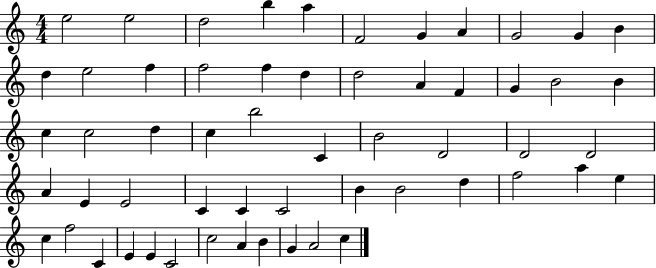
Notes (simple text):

E5/h E5/h D5/h B5/q A5/q F4/h G4/q A4/q G4/h G4/q B4/q D5/q E5/h F5/q F5/h F5/q D5/q D5/h A4/q F4/q G4/q B4/h B4/q C5/q C5/h D5/q C5/q B5/h C4/q B4/h D4/h D4/h D4/h A4/q E4/q E4/h C4/q C4/q C4/h B4/q B4/h D5/q F5/h A5/q E5/q C5/q F5/h C4/q E4/q E4/q C4/h C5/h A4/q B4/q G4/q A4/h C5/q